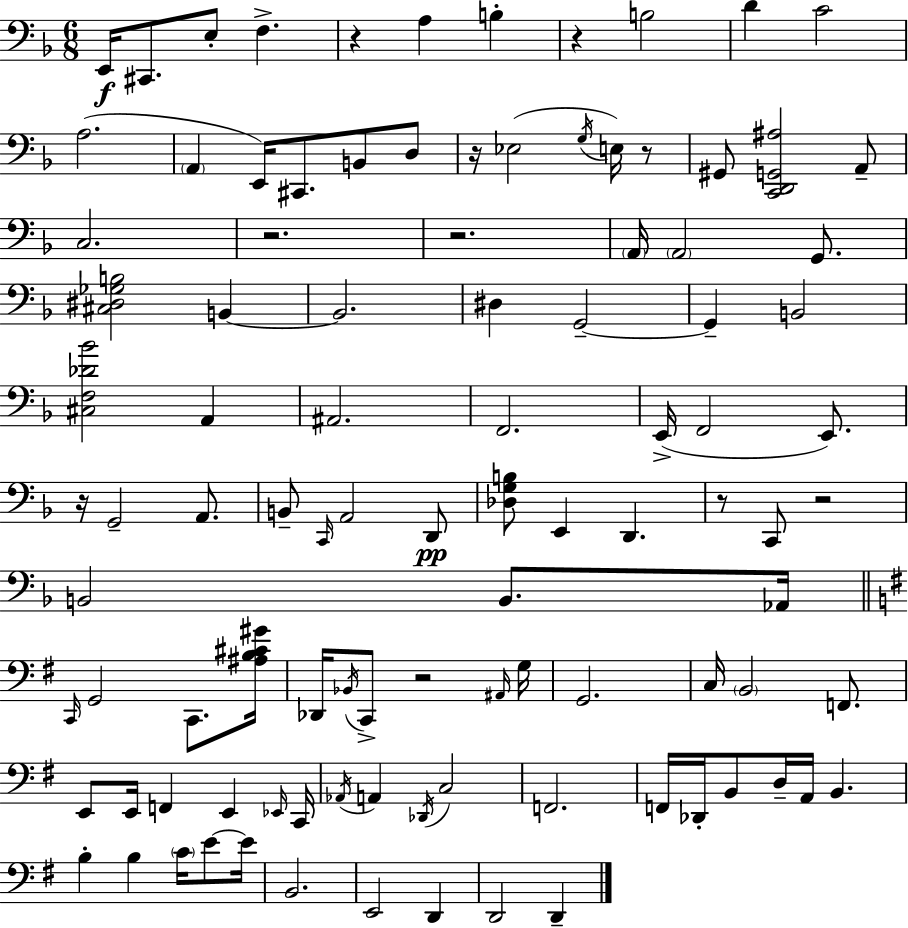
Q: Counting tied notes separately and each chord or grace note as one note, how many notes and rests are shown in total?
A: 102